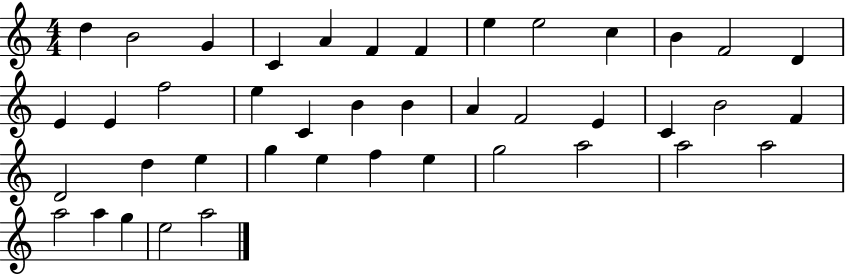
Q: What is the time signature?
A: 4/4